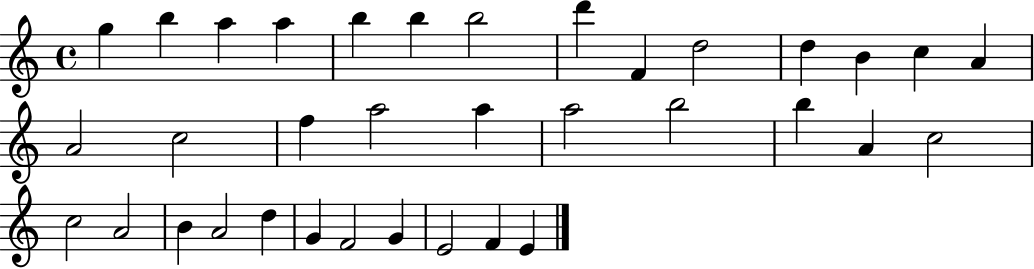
{
  \clef treble
  \time 4/4
  \defaultTimeSignature
  \key c \major
  g''4 b''4 a''4 a''4 | b''4 b''4 b''2 | d'''4 f'4 d''2 | d''4 b'4 c''4 a'4 | \break a'2 c''2 | f''4 a''2 a''4 | a''2 b''2 | b''4 a'4 c''2 | \break c''2 a'2 | b'4 a'2 d''4 | g'4 f'2 g'4 | e'2 f'4 e'4 | \break \bar "|."
}